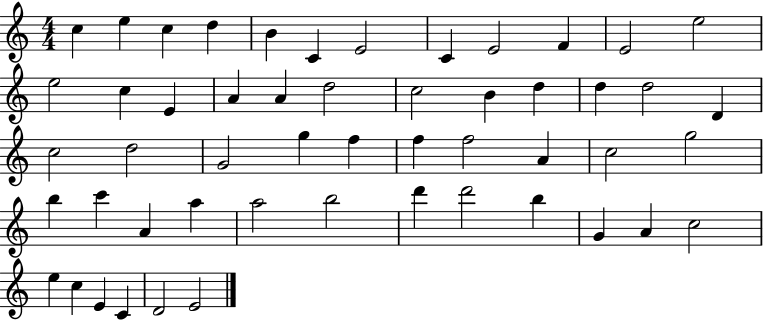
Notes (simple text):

C5/q E5/q C5/q D5/q B4/q C4/q E4/h C4/q E4/h F4/q E4/h E5/h E5/h C5/q E4/q A4/q A4/q D5/h C5/h B4/q D5/q D5/q D5/h D4/q C5/h D5/h G4/h G5/q F5/q F5/q F5/h A4/q C5/h G5/h B5/q C6/q A4/q A5/q A5/h B5/h D6/q D6/h B5/q G4/q A4/q C5/h E5/q C5/q E4/q C4/q D4/h E4/h